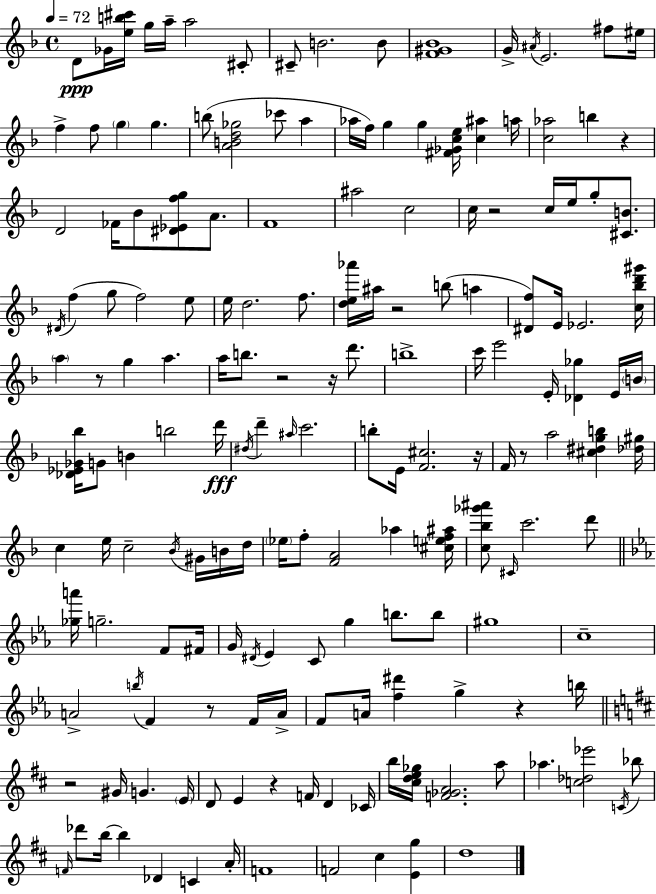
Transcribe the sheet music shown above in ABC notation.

X:1
T:
M:C
L:1/8
Q:1/4=72
K:F
!ppp!D _G/2 [e=b^c']/2 =g/2 !tenuto!a/2 a4 .^C | !tenuto!^C =B6 =B | [F^GB]8 | !accent!G/2 {/^A/2} E6 ^f ^e/2 |
!accent!f2 f g2 g3 | (=b [A=Bd_g]4 _c' a2 | _a/2 f/2) g2 g2 [^F_Gce]/2 [c^a]2 =a/2 | [c_a]4 =b2 z2 |
D4 _F/2 B [^D_E=fg] A3/2 | F8 | ^a4 c4 | c/2 z4 c/2 e/2 .g [^C=B]3/2 |
{/^D/2} (f2 g f4) e | e/2 d6 f3/2 | [de_a']/2 ^a/2 z4 (=b =a2 | [^Df]) E/2 _E6 [cb=d'^g']/2 |
a2 z g2 a3 | a/2 =b3/2 z4 z/2 d'3/2 | !accent!=b8 | c'/2 e'4 .E/2 [_D_g]2 E/2 =B/2 |
[_D_E_Gb]/2 =G =B2 =b4 !fff!=d'/2 | {/^d/2} !tenuto!=d'2 {^a/2} c'6 | .=b E/2 [F^c]6 z/2 | F/2 z a4 [^c^dg=b]2 [_d^g]/2 |
c2 e/2 !tenuto!c4 {/B/2} ^G/2 =B/2 d/2 | _e/2 .f [FA]4 _a2 [^c=ef^a]/2 | [cb_g'^a'] {^C/2} =c'6 d' ||
K:Eb
[_g=a']/2 !tenuto!=g6 F ^F/2 | G/2 {/^D/2} E2 C g2 =b3/2 =b | ^g8 | !tenuto!c8 |
!accent!=A4 {/=b/2} F2 z F/2 !accent!=A/2 | F =A/2 [f^d']2 !accent!g2 z2 =b/2 ||
K:D
z4 ^G/2 =G3 E/2 | D E2 z2 =F/2 D2 _C/2 | b/2 [cde_g]/2 [=F_GA]6 a | _a3 [=c_d_e']4 {/=C/2} _b |
{=F/2} _d' b/2- b2 _D2 =C2 .A/2 | =F8 | =F4 c2 [Eg]2 | d8 |]